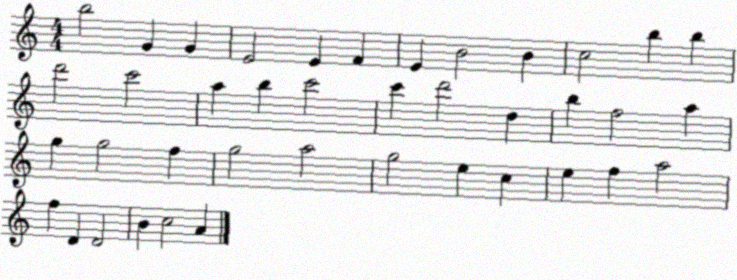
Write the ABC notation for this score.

X:1
T:
M:4/4
L:1/8
K:C
b4 G2 G2 | E4 E2 F2 | E2 B4 B2 | c4 b2 b2 |
d'4 c'4 | a2 b2 c'4 | c'2 d'4 d2 | b2 f4 a2 |
g2 g4 f2 | g4 a4 | g4 e2 c2 | e2 f2 a4 |
f2 D2 D4 | B2 c4 A2 |]